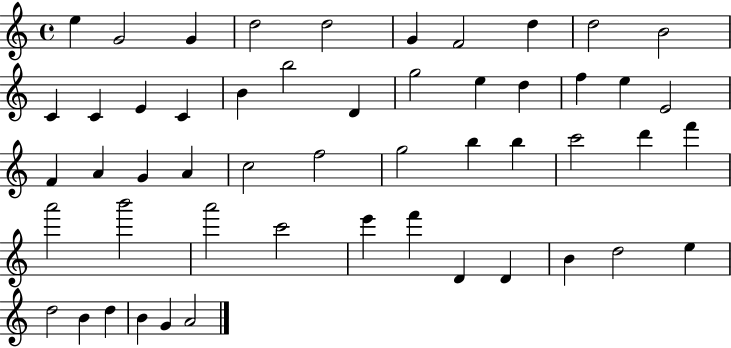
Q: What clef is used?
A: treble